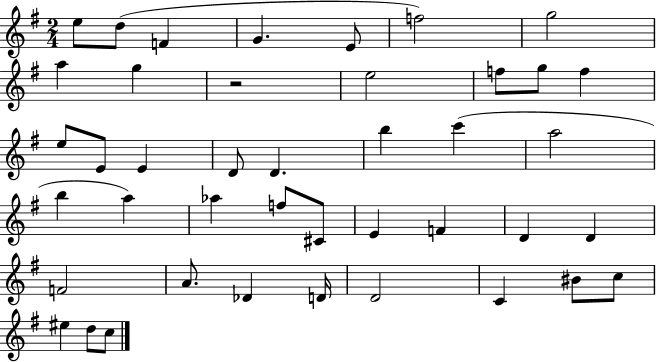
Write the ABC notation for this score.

X:1
T:
M:2/4
L:1/8
K:G
e (d =F2 | G3 E | =f4) | g4 |
a2 g2 | z4 | e4 | =f g =f2 |
e E E2 | D D3 | b2 (c'2 | a4 |
b2 a2) | _a2 =f ^C | E2 =F2 | D2 D2 |
=F4 | A3/2 _D2 =D/2 | D4 | C2 ^B c |
^e2 d c |]